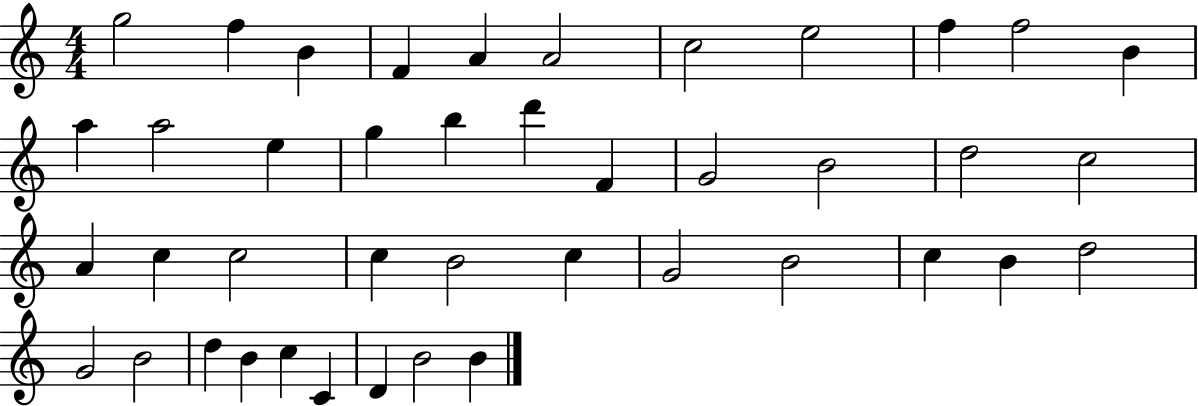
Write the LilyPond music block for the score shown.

{
  \clef treble
  \numericTimeSignature
  \time 4/4
  \key c \major
  g''2 f''4 b'4 | f'4 a'4 a'2 | c''2 e''2 | f''4 f''2 b'4 | \break a''4 a''2 e''4 | g''4 b''4 d'''4 f'4 | g'2 b'2 | d''2 c''2 | \break a'4 c''4 c''2 | c''4 b'2 c''4 | g'2 b'2 | c''4 b'4 d''2 | \break g'2 b'2 | d''4 b'4 c''4 c'4 | d'4 b'2 b'4 | \bar "|."
}